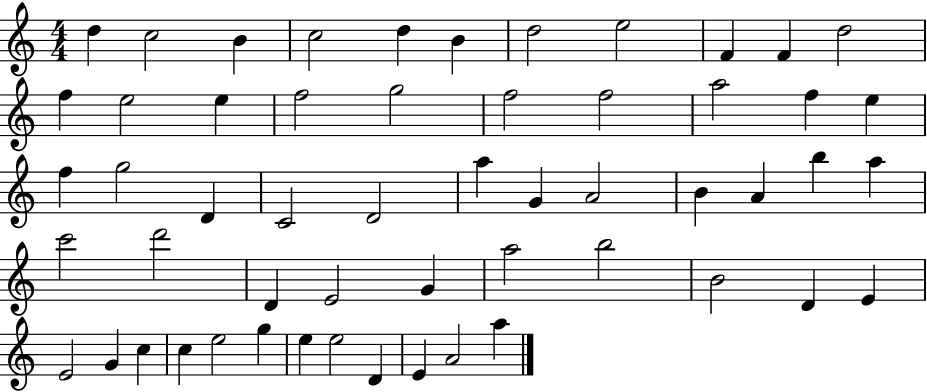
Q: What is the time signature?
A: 4/4